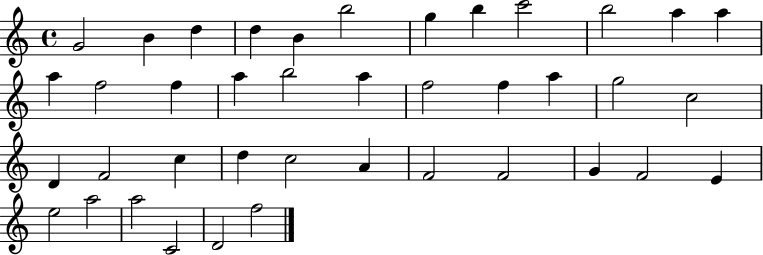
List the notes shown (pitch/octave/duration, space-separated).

G4/h B4/q D5/q D5/q B4/q B5/h G5/q B5/q C6/h B5/h A5/q A5/q A5/q F5/h F5/q A5/q B5/h A5/q F5/h F5/q A5/q G5/h C5/h D4/q F4/h C5/q D5/q C5/h A4/q F4/h F4/h G4/q F4/h E4/q E5/h A5/h A5/h C4/h D4/h F5/h